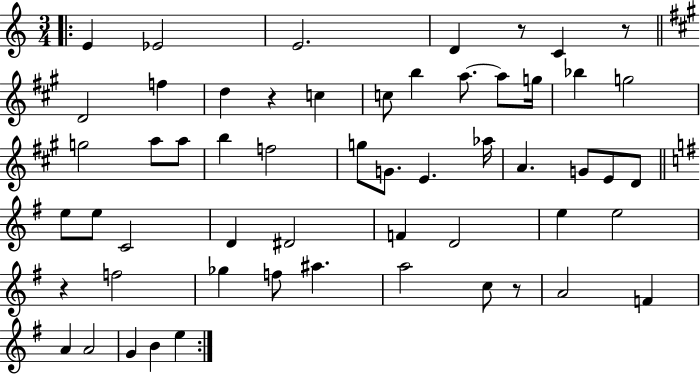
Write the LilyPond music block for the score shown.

{
  \clef treble
  \numericTimeSignature
  \time 3/4
  \key c \major
  \repeat volta 2 { \bar ".|:" e'4 ees'2 | e'2. | d'4 r8 c'4 r8 | \bar "||" \break \key a \major d'2 f''4 | d''4 r4 c''4 | c''8 b''4 a''8.~ a''8 g''16 | bes''4 g''2 | \break g''2 a''8 a''8 | b''4 f''2 | g''8 g'8. e'4. aes''16 | a'4. g'8 e'8 d'8 | \break \bar "||" \break \key g \major e''8 e''8 c'2 | d'4 dis'2 | f'4 d'2 | e''4 e''2 | \break r4 f''2 | ges''4 f''8 ais''4. | a''2 c''8 r8 | a'2 f'4 | \break a'4 a'2 | g'4 b'4 e''4 | }
}